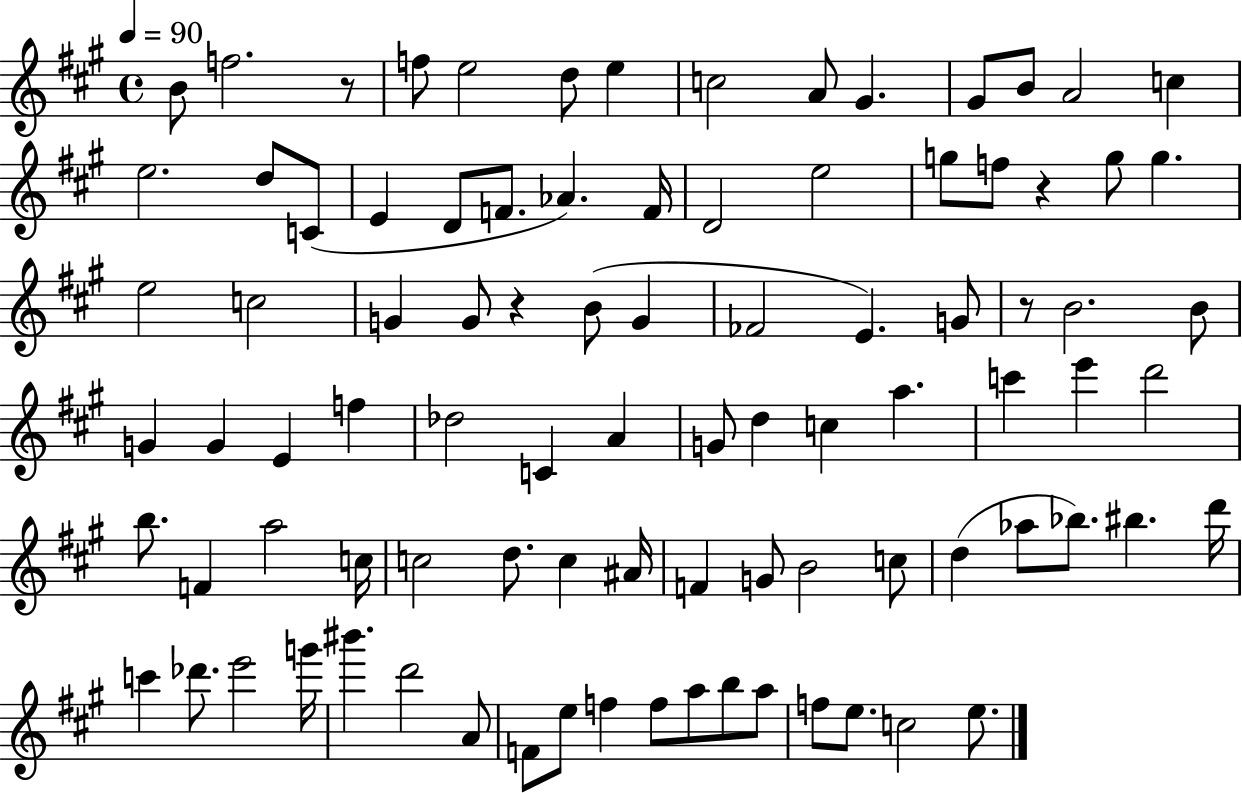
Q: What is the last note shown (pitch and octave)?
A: E5